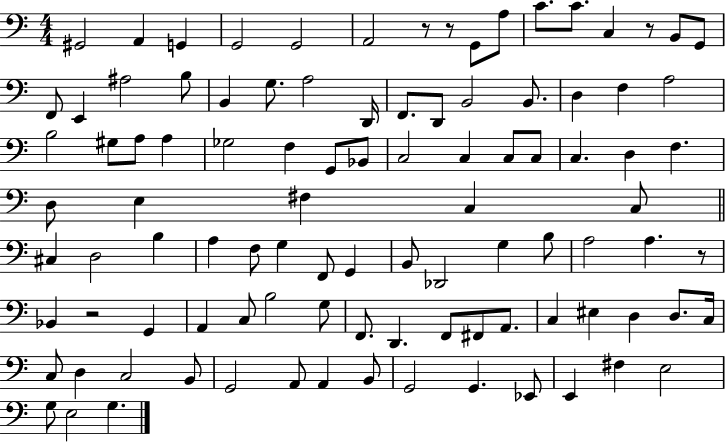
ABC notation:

X:1
T:
M:4/4
L:1/8
K:C clef=bass
^G,,4 A,,2 =G,,2 | G,,4 G,,4 | A,,4 z z G,, A, | C3/2 C3/2 C,2 z B,, G,, |
F,, E,,2 ^A,4 B, | B,,2 G,3/2 A,4 D,,/2 | F,,3/2 D,, B,,4 B,,3/2 | D,2 F,2 A,4 |
B,4 ^G, A, A,2 | _G,4 F,2 =G,, _B,, | C,4 C,2 C, C, | C,3 D,2 F,3 |
D, E,2 ^F,2 C,2 C, ||
K:C clef=bass
^C,2 D,4 B,2 | A,2 F, G,2 F,, G,,2 | B,, _D,,4 G,2 B, | A,4 A,3 z |
_B,,2 z4 G,,2 | A,,2 C, B,4 G, | F,,3/2 D,,3 F,, ^F,, A,,3/2 | C,2 ^E,2 D,2 D,3/2 C,/2 |
C, D,2 C,4 B,, | G,,4 A,, A,,2 B,, | G,,4 G,,3 _E,, | E,,2 ^F,2 E,4 |
G, E,4 G,3 |]